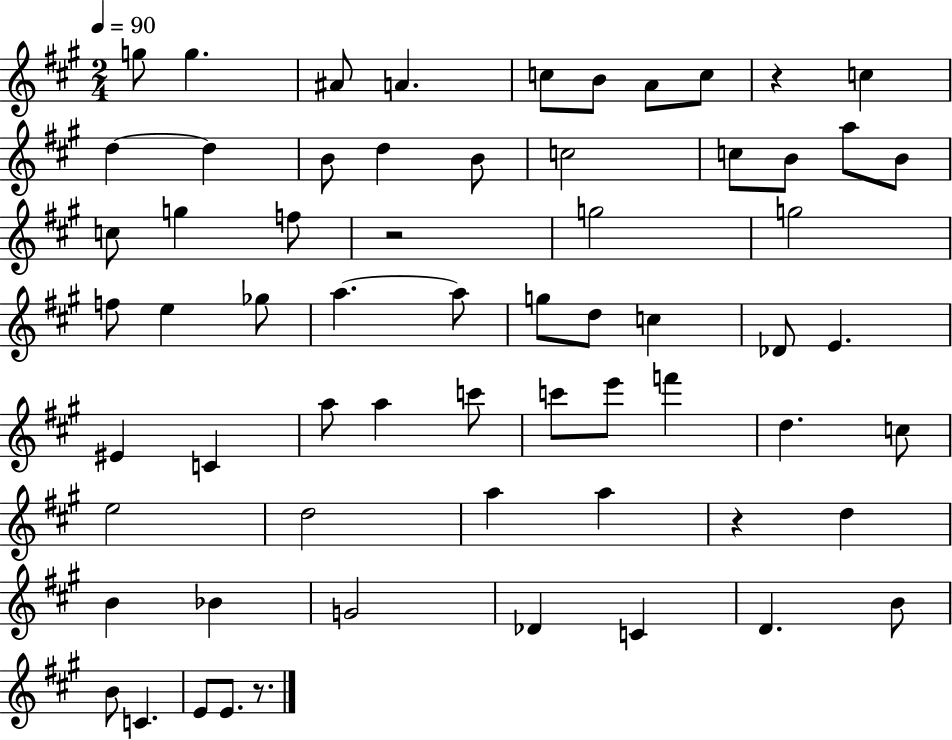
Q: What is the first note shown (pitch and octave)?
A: G5